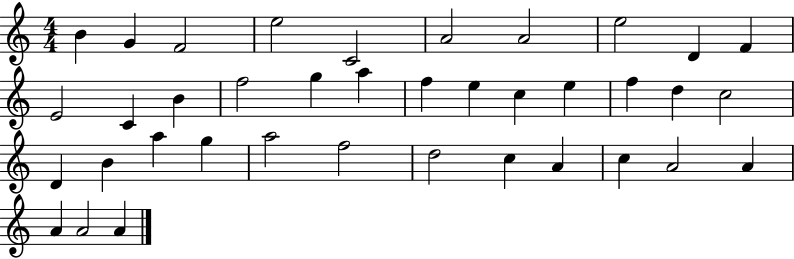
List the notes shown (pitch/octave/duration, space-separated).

B4/q G4/q F4/h E5/h C4/h A4/h A4/h E5/h D4/q F4/q E4/h C4/q B4/q F5/h G5/q A5/q F5/q E5/q C5/q E5/q F5/q D5/q C5/h D4/q B4/q A5/q G5/q A5/h F5/h D5/h C5/q A4/q C5/q A4/h A4/q A4/q A4/h A4/q